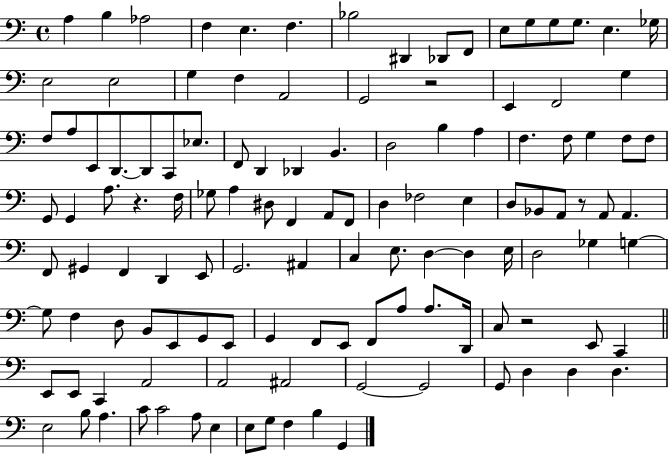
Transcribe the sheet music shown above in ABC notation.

X:1
T:
M:C
L:1/8
K:C clef=bass
A,2 B,2 _A,4 | F,2 E,3 F,3 | _B,4 ^D,,2 _D,, F,, | E, G, G, G,3/2 E,3 _G,/2 |
E,4 E,4 | G,2 F,2 A,,4 | G,,4 z4 | E,,2 F,,4 G,2 |
F, A, E,, D,,3/2- D,, C,, _E,3/2 | F,, D,,2 _D,,2 B,,3 | D,4 B,2 A,2 | F,3 F, G,2 F, F, |
G,, G,,2 A,3/2 z3 F,/2 | _G, A,2 ^D, F,,2 A,, F,, | D,2 _F,4 E,2 | D, _B,, A,, z A,, A,,3 |
F,, ^G,,2 F,,2 D,,2 E,, | G,,6 ^A,,2 | C,2 E,3/2 D,2- D,2 E,/2 | D,4 _G,2 =G,2- |
G, F,2 D, B,, E,, G,, E,, | G,,2 F,, E,, F,, A, A,3/2 D,,/2 | C, z4 E,, C,,2 ||
K:C clef=bass
E,, E,, C,,2 A,,4 | A,,4 ^A,,4 | G,,4- G,,4 | G,, D,2 D,2 D,3 |
E,4 B, A,3 | C C4 A, E,2 | E, G, F,2 B,2 G,,2 |]